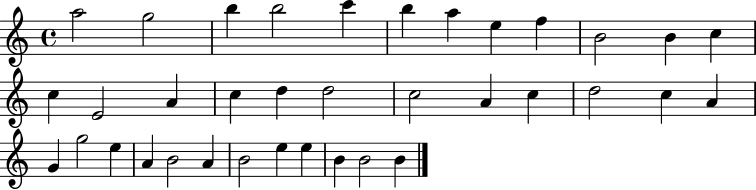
{
  \clef treble
  \time 4/4
  \defaultTimeSignature
  \key c \major
  a''2 g''2 | b''4 b''2 c'''4 | b''4 a''4 e''4 f''4 | b'2 b'4 c''4 | \break c''4 e'2 a'4 | c''4 d''4 d''2 | c''2 a'4 c''4 | d''2 c''4 a'4 | \break g'4 g''2 e''4 | a'4 b'2 a'4 | b'2 e''4 e''4 | b'4 b'2 b'4 | \break \bar "|."
}